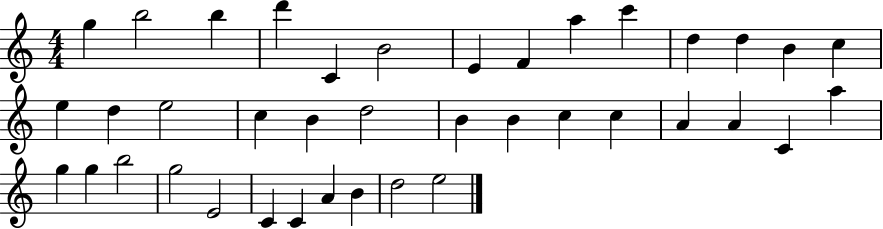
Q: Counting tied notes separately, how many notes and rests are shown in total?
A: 39